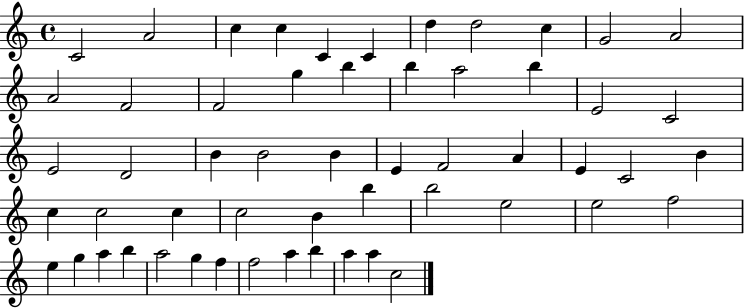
{
  \clef treble
  \time 4/4
  \defaultTimeSignature
  \key c \major
  c'2 a'2 | c''4 c''4 c'4 c'4 | d''4 d''2 c''4 | g'2 a'2 | \break a'2 f'2 | f'2 g''4 b''4 | b''4 a''2 b''4 | e'2 c'2 | \break e'2 d'2 | b'4 b'2 b'4 | e'4 f'2 a'4 | e'4 c'2 b'4 | \break c''4 c''2 c''4 | c''2 b'4 b''4 | b''2 e''2 | e''2 f''2 | \break e''4 g''4 a''4 b''4 | a''2 g''4 f''4 | f''2 a''4 b''4 | a''4 a''4 c''2 | \break \bar "|."
}